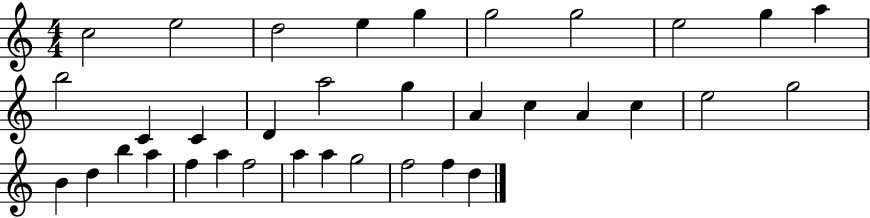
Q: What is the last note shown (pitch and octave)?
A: D5